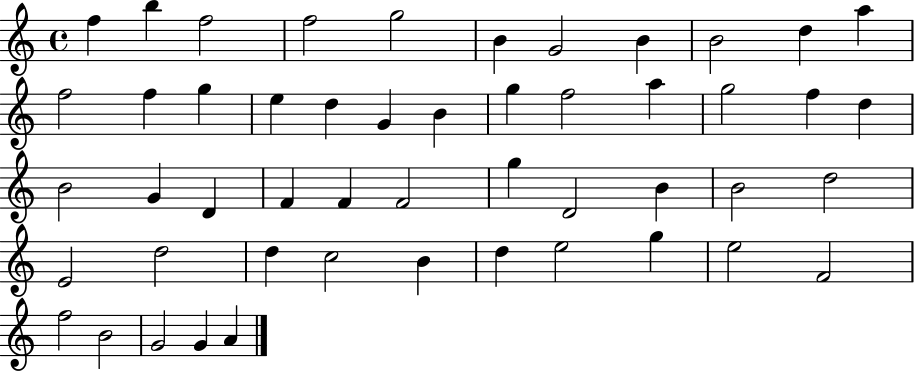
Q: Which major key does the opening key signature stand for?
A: C major